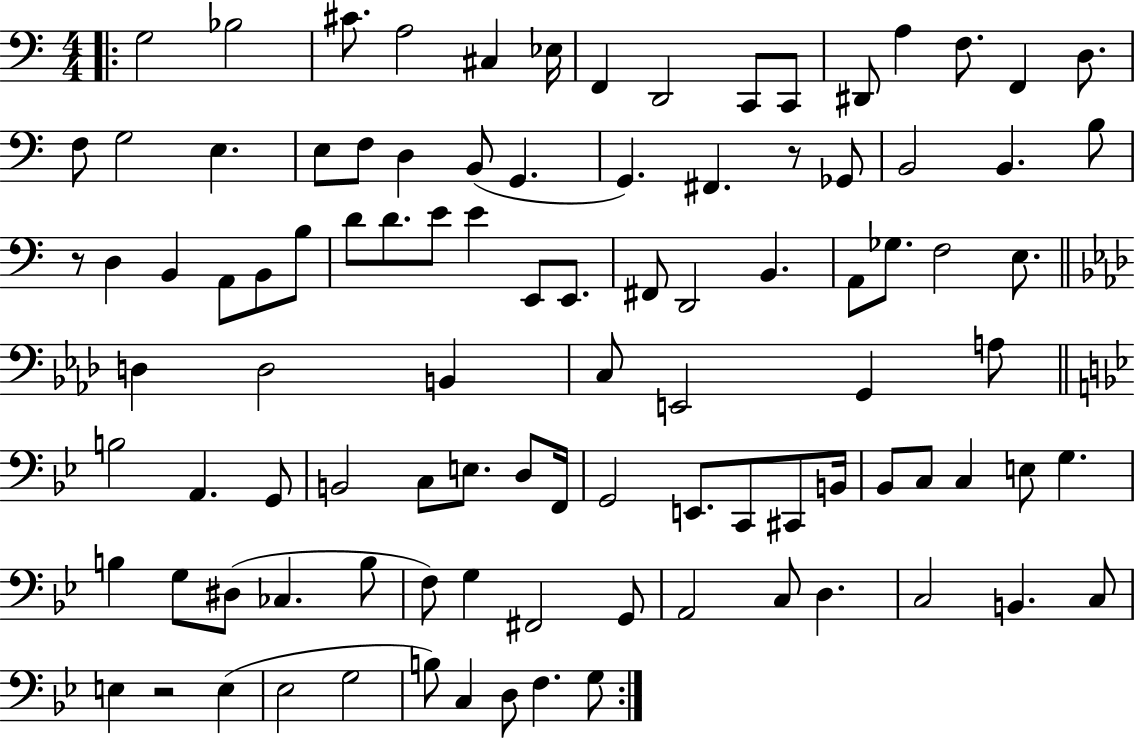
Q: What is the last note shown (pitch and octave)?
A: G3